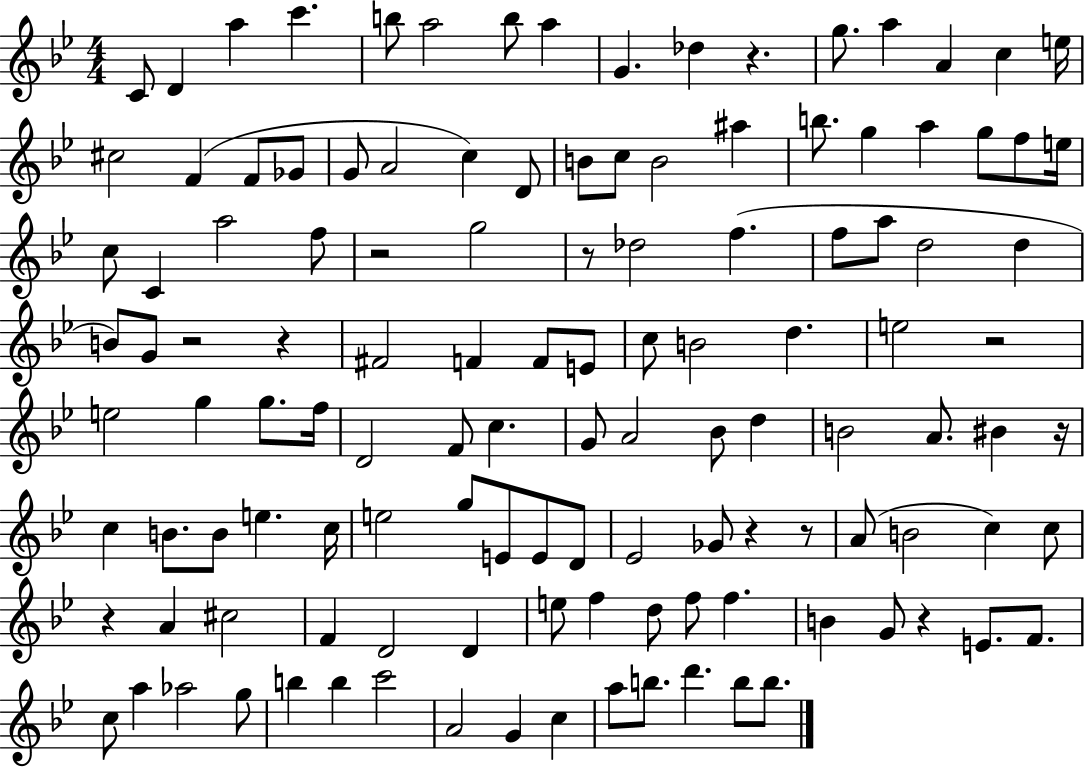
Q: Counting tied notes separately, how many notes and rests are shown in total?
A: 124